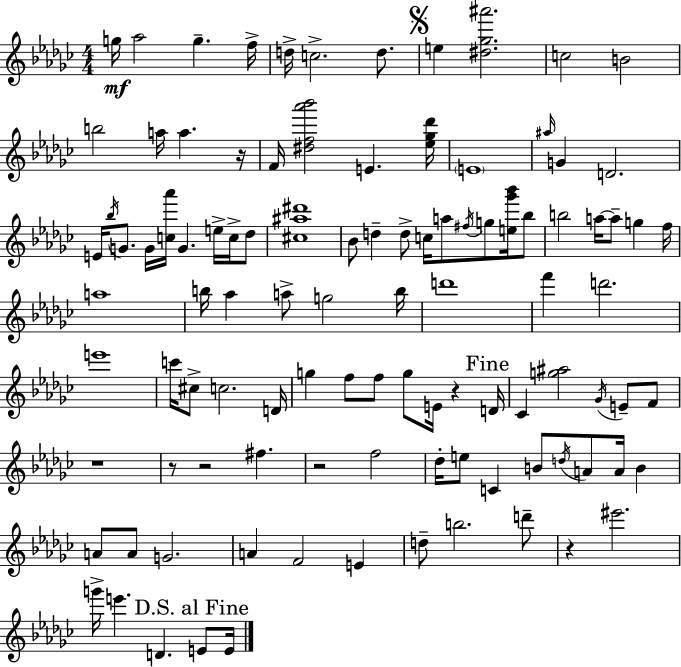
G5/s Ab5/h G5/q. F5/s D5/s C5/h. D5/e. E5/q [D#5,Gb5,A#6]/h. C5/h B4/h B5/h A5/s A5/q. R/s F4/s [D#5,F5,Ab6,Bb6]/h E4/q. [Eb5,Gb5,Db6]/s E4/w {A#5/s} G4/q D4/h. E4/s {Bb5/s} G4/e. G4/s [C5,Ab6]/s G4/q. E5/s C5/s Db5/e [C#5,A#5,D#6]/w Bb4/e D5/q D5/e C5/s A5/e {F#5/s} G5/e [E5,Gb6,Bb6]/s Bb5/e B5/h A5/s A5/e G5/q F5/s A5/w B5/s Ab5/q A5/e G5/h B5/s D6/w F6/q D6/h. E6/w C6/s C#5/e C5/h. D4/s G5/q F5/e F5/e G5/e E4/s R/q D4/s Cb4/q [G5,A#5]/h {Gb4/s} E4/e F4/e R/w R/e R/h F#5/q. R/h F5/h Db5/s E5/e C4/q B4/e {D5/s} A4/e A4/s B4/q A4/e A4/e G4/h. A4/q F4/h E4/q D5/e B5/h. D6/e R/q E#6/h. G6/s E6/q. D4/q. E4/e E4/s